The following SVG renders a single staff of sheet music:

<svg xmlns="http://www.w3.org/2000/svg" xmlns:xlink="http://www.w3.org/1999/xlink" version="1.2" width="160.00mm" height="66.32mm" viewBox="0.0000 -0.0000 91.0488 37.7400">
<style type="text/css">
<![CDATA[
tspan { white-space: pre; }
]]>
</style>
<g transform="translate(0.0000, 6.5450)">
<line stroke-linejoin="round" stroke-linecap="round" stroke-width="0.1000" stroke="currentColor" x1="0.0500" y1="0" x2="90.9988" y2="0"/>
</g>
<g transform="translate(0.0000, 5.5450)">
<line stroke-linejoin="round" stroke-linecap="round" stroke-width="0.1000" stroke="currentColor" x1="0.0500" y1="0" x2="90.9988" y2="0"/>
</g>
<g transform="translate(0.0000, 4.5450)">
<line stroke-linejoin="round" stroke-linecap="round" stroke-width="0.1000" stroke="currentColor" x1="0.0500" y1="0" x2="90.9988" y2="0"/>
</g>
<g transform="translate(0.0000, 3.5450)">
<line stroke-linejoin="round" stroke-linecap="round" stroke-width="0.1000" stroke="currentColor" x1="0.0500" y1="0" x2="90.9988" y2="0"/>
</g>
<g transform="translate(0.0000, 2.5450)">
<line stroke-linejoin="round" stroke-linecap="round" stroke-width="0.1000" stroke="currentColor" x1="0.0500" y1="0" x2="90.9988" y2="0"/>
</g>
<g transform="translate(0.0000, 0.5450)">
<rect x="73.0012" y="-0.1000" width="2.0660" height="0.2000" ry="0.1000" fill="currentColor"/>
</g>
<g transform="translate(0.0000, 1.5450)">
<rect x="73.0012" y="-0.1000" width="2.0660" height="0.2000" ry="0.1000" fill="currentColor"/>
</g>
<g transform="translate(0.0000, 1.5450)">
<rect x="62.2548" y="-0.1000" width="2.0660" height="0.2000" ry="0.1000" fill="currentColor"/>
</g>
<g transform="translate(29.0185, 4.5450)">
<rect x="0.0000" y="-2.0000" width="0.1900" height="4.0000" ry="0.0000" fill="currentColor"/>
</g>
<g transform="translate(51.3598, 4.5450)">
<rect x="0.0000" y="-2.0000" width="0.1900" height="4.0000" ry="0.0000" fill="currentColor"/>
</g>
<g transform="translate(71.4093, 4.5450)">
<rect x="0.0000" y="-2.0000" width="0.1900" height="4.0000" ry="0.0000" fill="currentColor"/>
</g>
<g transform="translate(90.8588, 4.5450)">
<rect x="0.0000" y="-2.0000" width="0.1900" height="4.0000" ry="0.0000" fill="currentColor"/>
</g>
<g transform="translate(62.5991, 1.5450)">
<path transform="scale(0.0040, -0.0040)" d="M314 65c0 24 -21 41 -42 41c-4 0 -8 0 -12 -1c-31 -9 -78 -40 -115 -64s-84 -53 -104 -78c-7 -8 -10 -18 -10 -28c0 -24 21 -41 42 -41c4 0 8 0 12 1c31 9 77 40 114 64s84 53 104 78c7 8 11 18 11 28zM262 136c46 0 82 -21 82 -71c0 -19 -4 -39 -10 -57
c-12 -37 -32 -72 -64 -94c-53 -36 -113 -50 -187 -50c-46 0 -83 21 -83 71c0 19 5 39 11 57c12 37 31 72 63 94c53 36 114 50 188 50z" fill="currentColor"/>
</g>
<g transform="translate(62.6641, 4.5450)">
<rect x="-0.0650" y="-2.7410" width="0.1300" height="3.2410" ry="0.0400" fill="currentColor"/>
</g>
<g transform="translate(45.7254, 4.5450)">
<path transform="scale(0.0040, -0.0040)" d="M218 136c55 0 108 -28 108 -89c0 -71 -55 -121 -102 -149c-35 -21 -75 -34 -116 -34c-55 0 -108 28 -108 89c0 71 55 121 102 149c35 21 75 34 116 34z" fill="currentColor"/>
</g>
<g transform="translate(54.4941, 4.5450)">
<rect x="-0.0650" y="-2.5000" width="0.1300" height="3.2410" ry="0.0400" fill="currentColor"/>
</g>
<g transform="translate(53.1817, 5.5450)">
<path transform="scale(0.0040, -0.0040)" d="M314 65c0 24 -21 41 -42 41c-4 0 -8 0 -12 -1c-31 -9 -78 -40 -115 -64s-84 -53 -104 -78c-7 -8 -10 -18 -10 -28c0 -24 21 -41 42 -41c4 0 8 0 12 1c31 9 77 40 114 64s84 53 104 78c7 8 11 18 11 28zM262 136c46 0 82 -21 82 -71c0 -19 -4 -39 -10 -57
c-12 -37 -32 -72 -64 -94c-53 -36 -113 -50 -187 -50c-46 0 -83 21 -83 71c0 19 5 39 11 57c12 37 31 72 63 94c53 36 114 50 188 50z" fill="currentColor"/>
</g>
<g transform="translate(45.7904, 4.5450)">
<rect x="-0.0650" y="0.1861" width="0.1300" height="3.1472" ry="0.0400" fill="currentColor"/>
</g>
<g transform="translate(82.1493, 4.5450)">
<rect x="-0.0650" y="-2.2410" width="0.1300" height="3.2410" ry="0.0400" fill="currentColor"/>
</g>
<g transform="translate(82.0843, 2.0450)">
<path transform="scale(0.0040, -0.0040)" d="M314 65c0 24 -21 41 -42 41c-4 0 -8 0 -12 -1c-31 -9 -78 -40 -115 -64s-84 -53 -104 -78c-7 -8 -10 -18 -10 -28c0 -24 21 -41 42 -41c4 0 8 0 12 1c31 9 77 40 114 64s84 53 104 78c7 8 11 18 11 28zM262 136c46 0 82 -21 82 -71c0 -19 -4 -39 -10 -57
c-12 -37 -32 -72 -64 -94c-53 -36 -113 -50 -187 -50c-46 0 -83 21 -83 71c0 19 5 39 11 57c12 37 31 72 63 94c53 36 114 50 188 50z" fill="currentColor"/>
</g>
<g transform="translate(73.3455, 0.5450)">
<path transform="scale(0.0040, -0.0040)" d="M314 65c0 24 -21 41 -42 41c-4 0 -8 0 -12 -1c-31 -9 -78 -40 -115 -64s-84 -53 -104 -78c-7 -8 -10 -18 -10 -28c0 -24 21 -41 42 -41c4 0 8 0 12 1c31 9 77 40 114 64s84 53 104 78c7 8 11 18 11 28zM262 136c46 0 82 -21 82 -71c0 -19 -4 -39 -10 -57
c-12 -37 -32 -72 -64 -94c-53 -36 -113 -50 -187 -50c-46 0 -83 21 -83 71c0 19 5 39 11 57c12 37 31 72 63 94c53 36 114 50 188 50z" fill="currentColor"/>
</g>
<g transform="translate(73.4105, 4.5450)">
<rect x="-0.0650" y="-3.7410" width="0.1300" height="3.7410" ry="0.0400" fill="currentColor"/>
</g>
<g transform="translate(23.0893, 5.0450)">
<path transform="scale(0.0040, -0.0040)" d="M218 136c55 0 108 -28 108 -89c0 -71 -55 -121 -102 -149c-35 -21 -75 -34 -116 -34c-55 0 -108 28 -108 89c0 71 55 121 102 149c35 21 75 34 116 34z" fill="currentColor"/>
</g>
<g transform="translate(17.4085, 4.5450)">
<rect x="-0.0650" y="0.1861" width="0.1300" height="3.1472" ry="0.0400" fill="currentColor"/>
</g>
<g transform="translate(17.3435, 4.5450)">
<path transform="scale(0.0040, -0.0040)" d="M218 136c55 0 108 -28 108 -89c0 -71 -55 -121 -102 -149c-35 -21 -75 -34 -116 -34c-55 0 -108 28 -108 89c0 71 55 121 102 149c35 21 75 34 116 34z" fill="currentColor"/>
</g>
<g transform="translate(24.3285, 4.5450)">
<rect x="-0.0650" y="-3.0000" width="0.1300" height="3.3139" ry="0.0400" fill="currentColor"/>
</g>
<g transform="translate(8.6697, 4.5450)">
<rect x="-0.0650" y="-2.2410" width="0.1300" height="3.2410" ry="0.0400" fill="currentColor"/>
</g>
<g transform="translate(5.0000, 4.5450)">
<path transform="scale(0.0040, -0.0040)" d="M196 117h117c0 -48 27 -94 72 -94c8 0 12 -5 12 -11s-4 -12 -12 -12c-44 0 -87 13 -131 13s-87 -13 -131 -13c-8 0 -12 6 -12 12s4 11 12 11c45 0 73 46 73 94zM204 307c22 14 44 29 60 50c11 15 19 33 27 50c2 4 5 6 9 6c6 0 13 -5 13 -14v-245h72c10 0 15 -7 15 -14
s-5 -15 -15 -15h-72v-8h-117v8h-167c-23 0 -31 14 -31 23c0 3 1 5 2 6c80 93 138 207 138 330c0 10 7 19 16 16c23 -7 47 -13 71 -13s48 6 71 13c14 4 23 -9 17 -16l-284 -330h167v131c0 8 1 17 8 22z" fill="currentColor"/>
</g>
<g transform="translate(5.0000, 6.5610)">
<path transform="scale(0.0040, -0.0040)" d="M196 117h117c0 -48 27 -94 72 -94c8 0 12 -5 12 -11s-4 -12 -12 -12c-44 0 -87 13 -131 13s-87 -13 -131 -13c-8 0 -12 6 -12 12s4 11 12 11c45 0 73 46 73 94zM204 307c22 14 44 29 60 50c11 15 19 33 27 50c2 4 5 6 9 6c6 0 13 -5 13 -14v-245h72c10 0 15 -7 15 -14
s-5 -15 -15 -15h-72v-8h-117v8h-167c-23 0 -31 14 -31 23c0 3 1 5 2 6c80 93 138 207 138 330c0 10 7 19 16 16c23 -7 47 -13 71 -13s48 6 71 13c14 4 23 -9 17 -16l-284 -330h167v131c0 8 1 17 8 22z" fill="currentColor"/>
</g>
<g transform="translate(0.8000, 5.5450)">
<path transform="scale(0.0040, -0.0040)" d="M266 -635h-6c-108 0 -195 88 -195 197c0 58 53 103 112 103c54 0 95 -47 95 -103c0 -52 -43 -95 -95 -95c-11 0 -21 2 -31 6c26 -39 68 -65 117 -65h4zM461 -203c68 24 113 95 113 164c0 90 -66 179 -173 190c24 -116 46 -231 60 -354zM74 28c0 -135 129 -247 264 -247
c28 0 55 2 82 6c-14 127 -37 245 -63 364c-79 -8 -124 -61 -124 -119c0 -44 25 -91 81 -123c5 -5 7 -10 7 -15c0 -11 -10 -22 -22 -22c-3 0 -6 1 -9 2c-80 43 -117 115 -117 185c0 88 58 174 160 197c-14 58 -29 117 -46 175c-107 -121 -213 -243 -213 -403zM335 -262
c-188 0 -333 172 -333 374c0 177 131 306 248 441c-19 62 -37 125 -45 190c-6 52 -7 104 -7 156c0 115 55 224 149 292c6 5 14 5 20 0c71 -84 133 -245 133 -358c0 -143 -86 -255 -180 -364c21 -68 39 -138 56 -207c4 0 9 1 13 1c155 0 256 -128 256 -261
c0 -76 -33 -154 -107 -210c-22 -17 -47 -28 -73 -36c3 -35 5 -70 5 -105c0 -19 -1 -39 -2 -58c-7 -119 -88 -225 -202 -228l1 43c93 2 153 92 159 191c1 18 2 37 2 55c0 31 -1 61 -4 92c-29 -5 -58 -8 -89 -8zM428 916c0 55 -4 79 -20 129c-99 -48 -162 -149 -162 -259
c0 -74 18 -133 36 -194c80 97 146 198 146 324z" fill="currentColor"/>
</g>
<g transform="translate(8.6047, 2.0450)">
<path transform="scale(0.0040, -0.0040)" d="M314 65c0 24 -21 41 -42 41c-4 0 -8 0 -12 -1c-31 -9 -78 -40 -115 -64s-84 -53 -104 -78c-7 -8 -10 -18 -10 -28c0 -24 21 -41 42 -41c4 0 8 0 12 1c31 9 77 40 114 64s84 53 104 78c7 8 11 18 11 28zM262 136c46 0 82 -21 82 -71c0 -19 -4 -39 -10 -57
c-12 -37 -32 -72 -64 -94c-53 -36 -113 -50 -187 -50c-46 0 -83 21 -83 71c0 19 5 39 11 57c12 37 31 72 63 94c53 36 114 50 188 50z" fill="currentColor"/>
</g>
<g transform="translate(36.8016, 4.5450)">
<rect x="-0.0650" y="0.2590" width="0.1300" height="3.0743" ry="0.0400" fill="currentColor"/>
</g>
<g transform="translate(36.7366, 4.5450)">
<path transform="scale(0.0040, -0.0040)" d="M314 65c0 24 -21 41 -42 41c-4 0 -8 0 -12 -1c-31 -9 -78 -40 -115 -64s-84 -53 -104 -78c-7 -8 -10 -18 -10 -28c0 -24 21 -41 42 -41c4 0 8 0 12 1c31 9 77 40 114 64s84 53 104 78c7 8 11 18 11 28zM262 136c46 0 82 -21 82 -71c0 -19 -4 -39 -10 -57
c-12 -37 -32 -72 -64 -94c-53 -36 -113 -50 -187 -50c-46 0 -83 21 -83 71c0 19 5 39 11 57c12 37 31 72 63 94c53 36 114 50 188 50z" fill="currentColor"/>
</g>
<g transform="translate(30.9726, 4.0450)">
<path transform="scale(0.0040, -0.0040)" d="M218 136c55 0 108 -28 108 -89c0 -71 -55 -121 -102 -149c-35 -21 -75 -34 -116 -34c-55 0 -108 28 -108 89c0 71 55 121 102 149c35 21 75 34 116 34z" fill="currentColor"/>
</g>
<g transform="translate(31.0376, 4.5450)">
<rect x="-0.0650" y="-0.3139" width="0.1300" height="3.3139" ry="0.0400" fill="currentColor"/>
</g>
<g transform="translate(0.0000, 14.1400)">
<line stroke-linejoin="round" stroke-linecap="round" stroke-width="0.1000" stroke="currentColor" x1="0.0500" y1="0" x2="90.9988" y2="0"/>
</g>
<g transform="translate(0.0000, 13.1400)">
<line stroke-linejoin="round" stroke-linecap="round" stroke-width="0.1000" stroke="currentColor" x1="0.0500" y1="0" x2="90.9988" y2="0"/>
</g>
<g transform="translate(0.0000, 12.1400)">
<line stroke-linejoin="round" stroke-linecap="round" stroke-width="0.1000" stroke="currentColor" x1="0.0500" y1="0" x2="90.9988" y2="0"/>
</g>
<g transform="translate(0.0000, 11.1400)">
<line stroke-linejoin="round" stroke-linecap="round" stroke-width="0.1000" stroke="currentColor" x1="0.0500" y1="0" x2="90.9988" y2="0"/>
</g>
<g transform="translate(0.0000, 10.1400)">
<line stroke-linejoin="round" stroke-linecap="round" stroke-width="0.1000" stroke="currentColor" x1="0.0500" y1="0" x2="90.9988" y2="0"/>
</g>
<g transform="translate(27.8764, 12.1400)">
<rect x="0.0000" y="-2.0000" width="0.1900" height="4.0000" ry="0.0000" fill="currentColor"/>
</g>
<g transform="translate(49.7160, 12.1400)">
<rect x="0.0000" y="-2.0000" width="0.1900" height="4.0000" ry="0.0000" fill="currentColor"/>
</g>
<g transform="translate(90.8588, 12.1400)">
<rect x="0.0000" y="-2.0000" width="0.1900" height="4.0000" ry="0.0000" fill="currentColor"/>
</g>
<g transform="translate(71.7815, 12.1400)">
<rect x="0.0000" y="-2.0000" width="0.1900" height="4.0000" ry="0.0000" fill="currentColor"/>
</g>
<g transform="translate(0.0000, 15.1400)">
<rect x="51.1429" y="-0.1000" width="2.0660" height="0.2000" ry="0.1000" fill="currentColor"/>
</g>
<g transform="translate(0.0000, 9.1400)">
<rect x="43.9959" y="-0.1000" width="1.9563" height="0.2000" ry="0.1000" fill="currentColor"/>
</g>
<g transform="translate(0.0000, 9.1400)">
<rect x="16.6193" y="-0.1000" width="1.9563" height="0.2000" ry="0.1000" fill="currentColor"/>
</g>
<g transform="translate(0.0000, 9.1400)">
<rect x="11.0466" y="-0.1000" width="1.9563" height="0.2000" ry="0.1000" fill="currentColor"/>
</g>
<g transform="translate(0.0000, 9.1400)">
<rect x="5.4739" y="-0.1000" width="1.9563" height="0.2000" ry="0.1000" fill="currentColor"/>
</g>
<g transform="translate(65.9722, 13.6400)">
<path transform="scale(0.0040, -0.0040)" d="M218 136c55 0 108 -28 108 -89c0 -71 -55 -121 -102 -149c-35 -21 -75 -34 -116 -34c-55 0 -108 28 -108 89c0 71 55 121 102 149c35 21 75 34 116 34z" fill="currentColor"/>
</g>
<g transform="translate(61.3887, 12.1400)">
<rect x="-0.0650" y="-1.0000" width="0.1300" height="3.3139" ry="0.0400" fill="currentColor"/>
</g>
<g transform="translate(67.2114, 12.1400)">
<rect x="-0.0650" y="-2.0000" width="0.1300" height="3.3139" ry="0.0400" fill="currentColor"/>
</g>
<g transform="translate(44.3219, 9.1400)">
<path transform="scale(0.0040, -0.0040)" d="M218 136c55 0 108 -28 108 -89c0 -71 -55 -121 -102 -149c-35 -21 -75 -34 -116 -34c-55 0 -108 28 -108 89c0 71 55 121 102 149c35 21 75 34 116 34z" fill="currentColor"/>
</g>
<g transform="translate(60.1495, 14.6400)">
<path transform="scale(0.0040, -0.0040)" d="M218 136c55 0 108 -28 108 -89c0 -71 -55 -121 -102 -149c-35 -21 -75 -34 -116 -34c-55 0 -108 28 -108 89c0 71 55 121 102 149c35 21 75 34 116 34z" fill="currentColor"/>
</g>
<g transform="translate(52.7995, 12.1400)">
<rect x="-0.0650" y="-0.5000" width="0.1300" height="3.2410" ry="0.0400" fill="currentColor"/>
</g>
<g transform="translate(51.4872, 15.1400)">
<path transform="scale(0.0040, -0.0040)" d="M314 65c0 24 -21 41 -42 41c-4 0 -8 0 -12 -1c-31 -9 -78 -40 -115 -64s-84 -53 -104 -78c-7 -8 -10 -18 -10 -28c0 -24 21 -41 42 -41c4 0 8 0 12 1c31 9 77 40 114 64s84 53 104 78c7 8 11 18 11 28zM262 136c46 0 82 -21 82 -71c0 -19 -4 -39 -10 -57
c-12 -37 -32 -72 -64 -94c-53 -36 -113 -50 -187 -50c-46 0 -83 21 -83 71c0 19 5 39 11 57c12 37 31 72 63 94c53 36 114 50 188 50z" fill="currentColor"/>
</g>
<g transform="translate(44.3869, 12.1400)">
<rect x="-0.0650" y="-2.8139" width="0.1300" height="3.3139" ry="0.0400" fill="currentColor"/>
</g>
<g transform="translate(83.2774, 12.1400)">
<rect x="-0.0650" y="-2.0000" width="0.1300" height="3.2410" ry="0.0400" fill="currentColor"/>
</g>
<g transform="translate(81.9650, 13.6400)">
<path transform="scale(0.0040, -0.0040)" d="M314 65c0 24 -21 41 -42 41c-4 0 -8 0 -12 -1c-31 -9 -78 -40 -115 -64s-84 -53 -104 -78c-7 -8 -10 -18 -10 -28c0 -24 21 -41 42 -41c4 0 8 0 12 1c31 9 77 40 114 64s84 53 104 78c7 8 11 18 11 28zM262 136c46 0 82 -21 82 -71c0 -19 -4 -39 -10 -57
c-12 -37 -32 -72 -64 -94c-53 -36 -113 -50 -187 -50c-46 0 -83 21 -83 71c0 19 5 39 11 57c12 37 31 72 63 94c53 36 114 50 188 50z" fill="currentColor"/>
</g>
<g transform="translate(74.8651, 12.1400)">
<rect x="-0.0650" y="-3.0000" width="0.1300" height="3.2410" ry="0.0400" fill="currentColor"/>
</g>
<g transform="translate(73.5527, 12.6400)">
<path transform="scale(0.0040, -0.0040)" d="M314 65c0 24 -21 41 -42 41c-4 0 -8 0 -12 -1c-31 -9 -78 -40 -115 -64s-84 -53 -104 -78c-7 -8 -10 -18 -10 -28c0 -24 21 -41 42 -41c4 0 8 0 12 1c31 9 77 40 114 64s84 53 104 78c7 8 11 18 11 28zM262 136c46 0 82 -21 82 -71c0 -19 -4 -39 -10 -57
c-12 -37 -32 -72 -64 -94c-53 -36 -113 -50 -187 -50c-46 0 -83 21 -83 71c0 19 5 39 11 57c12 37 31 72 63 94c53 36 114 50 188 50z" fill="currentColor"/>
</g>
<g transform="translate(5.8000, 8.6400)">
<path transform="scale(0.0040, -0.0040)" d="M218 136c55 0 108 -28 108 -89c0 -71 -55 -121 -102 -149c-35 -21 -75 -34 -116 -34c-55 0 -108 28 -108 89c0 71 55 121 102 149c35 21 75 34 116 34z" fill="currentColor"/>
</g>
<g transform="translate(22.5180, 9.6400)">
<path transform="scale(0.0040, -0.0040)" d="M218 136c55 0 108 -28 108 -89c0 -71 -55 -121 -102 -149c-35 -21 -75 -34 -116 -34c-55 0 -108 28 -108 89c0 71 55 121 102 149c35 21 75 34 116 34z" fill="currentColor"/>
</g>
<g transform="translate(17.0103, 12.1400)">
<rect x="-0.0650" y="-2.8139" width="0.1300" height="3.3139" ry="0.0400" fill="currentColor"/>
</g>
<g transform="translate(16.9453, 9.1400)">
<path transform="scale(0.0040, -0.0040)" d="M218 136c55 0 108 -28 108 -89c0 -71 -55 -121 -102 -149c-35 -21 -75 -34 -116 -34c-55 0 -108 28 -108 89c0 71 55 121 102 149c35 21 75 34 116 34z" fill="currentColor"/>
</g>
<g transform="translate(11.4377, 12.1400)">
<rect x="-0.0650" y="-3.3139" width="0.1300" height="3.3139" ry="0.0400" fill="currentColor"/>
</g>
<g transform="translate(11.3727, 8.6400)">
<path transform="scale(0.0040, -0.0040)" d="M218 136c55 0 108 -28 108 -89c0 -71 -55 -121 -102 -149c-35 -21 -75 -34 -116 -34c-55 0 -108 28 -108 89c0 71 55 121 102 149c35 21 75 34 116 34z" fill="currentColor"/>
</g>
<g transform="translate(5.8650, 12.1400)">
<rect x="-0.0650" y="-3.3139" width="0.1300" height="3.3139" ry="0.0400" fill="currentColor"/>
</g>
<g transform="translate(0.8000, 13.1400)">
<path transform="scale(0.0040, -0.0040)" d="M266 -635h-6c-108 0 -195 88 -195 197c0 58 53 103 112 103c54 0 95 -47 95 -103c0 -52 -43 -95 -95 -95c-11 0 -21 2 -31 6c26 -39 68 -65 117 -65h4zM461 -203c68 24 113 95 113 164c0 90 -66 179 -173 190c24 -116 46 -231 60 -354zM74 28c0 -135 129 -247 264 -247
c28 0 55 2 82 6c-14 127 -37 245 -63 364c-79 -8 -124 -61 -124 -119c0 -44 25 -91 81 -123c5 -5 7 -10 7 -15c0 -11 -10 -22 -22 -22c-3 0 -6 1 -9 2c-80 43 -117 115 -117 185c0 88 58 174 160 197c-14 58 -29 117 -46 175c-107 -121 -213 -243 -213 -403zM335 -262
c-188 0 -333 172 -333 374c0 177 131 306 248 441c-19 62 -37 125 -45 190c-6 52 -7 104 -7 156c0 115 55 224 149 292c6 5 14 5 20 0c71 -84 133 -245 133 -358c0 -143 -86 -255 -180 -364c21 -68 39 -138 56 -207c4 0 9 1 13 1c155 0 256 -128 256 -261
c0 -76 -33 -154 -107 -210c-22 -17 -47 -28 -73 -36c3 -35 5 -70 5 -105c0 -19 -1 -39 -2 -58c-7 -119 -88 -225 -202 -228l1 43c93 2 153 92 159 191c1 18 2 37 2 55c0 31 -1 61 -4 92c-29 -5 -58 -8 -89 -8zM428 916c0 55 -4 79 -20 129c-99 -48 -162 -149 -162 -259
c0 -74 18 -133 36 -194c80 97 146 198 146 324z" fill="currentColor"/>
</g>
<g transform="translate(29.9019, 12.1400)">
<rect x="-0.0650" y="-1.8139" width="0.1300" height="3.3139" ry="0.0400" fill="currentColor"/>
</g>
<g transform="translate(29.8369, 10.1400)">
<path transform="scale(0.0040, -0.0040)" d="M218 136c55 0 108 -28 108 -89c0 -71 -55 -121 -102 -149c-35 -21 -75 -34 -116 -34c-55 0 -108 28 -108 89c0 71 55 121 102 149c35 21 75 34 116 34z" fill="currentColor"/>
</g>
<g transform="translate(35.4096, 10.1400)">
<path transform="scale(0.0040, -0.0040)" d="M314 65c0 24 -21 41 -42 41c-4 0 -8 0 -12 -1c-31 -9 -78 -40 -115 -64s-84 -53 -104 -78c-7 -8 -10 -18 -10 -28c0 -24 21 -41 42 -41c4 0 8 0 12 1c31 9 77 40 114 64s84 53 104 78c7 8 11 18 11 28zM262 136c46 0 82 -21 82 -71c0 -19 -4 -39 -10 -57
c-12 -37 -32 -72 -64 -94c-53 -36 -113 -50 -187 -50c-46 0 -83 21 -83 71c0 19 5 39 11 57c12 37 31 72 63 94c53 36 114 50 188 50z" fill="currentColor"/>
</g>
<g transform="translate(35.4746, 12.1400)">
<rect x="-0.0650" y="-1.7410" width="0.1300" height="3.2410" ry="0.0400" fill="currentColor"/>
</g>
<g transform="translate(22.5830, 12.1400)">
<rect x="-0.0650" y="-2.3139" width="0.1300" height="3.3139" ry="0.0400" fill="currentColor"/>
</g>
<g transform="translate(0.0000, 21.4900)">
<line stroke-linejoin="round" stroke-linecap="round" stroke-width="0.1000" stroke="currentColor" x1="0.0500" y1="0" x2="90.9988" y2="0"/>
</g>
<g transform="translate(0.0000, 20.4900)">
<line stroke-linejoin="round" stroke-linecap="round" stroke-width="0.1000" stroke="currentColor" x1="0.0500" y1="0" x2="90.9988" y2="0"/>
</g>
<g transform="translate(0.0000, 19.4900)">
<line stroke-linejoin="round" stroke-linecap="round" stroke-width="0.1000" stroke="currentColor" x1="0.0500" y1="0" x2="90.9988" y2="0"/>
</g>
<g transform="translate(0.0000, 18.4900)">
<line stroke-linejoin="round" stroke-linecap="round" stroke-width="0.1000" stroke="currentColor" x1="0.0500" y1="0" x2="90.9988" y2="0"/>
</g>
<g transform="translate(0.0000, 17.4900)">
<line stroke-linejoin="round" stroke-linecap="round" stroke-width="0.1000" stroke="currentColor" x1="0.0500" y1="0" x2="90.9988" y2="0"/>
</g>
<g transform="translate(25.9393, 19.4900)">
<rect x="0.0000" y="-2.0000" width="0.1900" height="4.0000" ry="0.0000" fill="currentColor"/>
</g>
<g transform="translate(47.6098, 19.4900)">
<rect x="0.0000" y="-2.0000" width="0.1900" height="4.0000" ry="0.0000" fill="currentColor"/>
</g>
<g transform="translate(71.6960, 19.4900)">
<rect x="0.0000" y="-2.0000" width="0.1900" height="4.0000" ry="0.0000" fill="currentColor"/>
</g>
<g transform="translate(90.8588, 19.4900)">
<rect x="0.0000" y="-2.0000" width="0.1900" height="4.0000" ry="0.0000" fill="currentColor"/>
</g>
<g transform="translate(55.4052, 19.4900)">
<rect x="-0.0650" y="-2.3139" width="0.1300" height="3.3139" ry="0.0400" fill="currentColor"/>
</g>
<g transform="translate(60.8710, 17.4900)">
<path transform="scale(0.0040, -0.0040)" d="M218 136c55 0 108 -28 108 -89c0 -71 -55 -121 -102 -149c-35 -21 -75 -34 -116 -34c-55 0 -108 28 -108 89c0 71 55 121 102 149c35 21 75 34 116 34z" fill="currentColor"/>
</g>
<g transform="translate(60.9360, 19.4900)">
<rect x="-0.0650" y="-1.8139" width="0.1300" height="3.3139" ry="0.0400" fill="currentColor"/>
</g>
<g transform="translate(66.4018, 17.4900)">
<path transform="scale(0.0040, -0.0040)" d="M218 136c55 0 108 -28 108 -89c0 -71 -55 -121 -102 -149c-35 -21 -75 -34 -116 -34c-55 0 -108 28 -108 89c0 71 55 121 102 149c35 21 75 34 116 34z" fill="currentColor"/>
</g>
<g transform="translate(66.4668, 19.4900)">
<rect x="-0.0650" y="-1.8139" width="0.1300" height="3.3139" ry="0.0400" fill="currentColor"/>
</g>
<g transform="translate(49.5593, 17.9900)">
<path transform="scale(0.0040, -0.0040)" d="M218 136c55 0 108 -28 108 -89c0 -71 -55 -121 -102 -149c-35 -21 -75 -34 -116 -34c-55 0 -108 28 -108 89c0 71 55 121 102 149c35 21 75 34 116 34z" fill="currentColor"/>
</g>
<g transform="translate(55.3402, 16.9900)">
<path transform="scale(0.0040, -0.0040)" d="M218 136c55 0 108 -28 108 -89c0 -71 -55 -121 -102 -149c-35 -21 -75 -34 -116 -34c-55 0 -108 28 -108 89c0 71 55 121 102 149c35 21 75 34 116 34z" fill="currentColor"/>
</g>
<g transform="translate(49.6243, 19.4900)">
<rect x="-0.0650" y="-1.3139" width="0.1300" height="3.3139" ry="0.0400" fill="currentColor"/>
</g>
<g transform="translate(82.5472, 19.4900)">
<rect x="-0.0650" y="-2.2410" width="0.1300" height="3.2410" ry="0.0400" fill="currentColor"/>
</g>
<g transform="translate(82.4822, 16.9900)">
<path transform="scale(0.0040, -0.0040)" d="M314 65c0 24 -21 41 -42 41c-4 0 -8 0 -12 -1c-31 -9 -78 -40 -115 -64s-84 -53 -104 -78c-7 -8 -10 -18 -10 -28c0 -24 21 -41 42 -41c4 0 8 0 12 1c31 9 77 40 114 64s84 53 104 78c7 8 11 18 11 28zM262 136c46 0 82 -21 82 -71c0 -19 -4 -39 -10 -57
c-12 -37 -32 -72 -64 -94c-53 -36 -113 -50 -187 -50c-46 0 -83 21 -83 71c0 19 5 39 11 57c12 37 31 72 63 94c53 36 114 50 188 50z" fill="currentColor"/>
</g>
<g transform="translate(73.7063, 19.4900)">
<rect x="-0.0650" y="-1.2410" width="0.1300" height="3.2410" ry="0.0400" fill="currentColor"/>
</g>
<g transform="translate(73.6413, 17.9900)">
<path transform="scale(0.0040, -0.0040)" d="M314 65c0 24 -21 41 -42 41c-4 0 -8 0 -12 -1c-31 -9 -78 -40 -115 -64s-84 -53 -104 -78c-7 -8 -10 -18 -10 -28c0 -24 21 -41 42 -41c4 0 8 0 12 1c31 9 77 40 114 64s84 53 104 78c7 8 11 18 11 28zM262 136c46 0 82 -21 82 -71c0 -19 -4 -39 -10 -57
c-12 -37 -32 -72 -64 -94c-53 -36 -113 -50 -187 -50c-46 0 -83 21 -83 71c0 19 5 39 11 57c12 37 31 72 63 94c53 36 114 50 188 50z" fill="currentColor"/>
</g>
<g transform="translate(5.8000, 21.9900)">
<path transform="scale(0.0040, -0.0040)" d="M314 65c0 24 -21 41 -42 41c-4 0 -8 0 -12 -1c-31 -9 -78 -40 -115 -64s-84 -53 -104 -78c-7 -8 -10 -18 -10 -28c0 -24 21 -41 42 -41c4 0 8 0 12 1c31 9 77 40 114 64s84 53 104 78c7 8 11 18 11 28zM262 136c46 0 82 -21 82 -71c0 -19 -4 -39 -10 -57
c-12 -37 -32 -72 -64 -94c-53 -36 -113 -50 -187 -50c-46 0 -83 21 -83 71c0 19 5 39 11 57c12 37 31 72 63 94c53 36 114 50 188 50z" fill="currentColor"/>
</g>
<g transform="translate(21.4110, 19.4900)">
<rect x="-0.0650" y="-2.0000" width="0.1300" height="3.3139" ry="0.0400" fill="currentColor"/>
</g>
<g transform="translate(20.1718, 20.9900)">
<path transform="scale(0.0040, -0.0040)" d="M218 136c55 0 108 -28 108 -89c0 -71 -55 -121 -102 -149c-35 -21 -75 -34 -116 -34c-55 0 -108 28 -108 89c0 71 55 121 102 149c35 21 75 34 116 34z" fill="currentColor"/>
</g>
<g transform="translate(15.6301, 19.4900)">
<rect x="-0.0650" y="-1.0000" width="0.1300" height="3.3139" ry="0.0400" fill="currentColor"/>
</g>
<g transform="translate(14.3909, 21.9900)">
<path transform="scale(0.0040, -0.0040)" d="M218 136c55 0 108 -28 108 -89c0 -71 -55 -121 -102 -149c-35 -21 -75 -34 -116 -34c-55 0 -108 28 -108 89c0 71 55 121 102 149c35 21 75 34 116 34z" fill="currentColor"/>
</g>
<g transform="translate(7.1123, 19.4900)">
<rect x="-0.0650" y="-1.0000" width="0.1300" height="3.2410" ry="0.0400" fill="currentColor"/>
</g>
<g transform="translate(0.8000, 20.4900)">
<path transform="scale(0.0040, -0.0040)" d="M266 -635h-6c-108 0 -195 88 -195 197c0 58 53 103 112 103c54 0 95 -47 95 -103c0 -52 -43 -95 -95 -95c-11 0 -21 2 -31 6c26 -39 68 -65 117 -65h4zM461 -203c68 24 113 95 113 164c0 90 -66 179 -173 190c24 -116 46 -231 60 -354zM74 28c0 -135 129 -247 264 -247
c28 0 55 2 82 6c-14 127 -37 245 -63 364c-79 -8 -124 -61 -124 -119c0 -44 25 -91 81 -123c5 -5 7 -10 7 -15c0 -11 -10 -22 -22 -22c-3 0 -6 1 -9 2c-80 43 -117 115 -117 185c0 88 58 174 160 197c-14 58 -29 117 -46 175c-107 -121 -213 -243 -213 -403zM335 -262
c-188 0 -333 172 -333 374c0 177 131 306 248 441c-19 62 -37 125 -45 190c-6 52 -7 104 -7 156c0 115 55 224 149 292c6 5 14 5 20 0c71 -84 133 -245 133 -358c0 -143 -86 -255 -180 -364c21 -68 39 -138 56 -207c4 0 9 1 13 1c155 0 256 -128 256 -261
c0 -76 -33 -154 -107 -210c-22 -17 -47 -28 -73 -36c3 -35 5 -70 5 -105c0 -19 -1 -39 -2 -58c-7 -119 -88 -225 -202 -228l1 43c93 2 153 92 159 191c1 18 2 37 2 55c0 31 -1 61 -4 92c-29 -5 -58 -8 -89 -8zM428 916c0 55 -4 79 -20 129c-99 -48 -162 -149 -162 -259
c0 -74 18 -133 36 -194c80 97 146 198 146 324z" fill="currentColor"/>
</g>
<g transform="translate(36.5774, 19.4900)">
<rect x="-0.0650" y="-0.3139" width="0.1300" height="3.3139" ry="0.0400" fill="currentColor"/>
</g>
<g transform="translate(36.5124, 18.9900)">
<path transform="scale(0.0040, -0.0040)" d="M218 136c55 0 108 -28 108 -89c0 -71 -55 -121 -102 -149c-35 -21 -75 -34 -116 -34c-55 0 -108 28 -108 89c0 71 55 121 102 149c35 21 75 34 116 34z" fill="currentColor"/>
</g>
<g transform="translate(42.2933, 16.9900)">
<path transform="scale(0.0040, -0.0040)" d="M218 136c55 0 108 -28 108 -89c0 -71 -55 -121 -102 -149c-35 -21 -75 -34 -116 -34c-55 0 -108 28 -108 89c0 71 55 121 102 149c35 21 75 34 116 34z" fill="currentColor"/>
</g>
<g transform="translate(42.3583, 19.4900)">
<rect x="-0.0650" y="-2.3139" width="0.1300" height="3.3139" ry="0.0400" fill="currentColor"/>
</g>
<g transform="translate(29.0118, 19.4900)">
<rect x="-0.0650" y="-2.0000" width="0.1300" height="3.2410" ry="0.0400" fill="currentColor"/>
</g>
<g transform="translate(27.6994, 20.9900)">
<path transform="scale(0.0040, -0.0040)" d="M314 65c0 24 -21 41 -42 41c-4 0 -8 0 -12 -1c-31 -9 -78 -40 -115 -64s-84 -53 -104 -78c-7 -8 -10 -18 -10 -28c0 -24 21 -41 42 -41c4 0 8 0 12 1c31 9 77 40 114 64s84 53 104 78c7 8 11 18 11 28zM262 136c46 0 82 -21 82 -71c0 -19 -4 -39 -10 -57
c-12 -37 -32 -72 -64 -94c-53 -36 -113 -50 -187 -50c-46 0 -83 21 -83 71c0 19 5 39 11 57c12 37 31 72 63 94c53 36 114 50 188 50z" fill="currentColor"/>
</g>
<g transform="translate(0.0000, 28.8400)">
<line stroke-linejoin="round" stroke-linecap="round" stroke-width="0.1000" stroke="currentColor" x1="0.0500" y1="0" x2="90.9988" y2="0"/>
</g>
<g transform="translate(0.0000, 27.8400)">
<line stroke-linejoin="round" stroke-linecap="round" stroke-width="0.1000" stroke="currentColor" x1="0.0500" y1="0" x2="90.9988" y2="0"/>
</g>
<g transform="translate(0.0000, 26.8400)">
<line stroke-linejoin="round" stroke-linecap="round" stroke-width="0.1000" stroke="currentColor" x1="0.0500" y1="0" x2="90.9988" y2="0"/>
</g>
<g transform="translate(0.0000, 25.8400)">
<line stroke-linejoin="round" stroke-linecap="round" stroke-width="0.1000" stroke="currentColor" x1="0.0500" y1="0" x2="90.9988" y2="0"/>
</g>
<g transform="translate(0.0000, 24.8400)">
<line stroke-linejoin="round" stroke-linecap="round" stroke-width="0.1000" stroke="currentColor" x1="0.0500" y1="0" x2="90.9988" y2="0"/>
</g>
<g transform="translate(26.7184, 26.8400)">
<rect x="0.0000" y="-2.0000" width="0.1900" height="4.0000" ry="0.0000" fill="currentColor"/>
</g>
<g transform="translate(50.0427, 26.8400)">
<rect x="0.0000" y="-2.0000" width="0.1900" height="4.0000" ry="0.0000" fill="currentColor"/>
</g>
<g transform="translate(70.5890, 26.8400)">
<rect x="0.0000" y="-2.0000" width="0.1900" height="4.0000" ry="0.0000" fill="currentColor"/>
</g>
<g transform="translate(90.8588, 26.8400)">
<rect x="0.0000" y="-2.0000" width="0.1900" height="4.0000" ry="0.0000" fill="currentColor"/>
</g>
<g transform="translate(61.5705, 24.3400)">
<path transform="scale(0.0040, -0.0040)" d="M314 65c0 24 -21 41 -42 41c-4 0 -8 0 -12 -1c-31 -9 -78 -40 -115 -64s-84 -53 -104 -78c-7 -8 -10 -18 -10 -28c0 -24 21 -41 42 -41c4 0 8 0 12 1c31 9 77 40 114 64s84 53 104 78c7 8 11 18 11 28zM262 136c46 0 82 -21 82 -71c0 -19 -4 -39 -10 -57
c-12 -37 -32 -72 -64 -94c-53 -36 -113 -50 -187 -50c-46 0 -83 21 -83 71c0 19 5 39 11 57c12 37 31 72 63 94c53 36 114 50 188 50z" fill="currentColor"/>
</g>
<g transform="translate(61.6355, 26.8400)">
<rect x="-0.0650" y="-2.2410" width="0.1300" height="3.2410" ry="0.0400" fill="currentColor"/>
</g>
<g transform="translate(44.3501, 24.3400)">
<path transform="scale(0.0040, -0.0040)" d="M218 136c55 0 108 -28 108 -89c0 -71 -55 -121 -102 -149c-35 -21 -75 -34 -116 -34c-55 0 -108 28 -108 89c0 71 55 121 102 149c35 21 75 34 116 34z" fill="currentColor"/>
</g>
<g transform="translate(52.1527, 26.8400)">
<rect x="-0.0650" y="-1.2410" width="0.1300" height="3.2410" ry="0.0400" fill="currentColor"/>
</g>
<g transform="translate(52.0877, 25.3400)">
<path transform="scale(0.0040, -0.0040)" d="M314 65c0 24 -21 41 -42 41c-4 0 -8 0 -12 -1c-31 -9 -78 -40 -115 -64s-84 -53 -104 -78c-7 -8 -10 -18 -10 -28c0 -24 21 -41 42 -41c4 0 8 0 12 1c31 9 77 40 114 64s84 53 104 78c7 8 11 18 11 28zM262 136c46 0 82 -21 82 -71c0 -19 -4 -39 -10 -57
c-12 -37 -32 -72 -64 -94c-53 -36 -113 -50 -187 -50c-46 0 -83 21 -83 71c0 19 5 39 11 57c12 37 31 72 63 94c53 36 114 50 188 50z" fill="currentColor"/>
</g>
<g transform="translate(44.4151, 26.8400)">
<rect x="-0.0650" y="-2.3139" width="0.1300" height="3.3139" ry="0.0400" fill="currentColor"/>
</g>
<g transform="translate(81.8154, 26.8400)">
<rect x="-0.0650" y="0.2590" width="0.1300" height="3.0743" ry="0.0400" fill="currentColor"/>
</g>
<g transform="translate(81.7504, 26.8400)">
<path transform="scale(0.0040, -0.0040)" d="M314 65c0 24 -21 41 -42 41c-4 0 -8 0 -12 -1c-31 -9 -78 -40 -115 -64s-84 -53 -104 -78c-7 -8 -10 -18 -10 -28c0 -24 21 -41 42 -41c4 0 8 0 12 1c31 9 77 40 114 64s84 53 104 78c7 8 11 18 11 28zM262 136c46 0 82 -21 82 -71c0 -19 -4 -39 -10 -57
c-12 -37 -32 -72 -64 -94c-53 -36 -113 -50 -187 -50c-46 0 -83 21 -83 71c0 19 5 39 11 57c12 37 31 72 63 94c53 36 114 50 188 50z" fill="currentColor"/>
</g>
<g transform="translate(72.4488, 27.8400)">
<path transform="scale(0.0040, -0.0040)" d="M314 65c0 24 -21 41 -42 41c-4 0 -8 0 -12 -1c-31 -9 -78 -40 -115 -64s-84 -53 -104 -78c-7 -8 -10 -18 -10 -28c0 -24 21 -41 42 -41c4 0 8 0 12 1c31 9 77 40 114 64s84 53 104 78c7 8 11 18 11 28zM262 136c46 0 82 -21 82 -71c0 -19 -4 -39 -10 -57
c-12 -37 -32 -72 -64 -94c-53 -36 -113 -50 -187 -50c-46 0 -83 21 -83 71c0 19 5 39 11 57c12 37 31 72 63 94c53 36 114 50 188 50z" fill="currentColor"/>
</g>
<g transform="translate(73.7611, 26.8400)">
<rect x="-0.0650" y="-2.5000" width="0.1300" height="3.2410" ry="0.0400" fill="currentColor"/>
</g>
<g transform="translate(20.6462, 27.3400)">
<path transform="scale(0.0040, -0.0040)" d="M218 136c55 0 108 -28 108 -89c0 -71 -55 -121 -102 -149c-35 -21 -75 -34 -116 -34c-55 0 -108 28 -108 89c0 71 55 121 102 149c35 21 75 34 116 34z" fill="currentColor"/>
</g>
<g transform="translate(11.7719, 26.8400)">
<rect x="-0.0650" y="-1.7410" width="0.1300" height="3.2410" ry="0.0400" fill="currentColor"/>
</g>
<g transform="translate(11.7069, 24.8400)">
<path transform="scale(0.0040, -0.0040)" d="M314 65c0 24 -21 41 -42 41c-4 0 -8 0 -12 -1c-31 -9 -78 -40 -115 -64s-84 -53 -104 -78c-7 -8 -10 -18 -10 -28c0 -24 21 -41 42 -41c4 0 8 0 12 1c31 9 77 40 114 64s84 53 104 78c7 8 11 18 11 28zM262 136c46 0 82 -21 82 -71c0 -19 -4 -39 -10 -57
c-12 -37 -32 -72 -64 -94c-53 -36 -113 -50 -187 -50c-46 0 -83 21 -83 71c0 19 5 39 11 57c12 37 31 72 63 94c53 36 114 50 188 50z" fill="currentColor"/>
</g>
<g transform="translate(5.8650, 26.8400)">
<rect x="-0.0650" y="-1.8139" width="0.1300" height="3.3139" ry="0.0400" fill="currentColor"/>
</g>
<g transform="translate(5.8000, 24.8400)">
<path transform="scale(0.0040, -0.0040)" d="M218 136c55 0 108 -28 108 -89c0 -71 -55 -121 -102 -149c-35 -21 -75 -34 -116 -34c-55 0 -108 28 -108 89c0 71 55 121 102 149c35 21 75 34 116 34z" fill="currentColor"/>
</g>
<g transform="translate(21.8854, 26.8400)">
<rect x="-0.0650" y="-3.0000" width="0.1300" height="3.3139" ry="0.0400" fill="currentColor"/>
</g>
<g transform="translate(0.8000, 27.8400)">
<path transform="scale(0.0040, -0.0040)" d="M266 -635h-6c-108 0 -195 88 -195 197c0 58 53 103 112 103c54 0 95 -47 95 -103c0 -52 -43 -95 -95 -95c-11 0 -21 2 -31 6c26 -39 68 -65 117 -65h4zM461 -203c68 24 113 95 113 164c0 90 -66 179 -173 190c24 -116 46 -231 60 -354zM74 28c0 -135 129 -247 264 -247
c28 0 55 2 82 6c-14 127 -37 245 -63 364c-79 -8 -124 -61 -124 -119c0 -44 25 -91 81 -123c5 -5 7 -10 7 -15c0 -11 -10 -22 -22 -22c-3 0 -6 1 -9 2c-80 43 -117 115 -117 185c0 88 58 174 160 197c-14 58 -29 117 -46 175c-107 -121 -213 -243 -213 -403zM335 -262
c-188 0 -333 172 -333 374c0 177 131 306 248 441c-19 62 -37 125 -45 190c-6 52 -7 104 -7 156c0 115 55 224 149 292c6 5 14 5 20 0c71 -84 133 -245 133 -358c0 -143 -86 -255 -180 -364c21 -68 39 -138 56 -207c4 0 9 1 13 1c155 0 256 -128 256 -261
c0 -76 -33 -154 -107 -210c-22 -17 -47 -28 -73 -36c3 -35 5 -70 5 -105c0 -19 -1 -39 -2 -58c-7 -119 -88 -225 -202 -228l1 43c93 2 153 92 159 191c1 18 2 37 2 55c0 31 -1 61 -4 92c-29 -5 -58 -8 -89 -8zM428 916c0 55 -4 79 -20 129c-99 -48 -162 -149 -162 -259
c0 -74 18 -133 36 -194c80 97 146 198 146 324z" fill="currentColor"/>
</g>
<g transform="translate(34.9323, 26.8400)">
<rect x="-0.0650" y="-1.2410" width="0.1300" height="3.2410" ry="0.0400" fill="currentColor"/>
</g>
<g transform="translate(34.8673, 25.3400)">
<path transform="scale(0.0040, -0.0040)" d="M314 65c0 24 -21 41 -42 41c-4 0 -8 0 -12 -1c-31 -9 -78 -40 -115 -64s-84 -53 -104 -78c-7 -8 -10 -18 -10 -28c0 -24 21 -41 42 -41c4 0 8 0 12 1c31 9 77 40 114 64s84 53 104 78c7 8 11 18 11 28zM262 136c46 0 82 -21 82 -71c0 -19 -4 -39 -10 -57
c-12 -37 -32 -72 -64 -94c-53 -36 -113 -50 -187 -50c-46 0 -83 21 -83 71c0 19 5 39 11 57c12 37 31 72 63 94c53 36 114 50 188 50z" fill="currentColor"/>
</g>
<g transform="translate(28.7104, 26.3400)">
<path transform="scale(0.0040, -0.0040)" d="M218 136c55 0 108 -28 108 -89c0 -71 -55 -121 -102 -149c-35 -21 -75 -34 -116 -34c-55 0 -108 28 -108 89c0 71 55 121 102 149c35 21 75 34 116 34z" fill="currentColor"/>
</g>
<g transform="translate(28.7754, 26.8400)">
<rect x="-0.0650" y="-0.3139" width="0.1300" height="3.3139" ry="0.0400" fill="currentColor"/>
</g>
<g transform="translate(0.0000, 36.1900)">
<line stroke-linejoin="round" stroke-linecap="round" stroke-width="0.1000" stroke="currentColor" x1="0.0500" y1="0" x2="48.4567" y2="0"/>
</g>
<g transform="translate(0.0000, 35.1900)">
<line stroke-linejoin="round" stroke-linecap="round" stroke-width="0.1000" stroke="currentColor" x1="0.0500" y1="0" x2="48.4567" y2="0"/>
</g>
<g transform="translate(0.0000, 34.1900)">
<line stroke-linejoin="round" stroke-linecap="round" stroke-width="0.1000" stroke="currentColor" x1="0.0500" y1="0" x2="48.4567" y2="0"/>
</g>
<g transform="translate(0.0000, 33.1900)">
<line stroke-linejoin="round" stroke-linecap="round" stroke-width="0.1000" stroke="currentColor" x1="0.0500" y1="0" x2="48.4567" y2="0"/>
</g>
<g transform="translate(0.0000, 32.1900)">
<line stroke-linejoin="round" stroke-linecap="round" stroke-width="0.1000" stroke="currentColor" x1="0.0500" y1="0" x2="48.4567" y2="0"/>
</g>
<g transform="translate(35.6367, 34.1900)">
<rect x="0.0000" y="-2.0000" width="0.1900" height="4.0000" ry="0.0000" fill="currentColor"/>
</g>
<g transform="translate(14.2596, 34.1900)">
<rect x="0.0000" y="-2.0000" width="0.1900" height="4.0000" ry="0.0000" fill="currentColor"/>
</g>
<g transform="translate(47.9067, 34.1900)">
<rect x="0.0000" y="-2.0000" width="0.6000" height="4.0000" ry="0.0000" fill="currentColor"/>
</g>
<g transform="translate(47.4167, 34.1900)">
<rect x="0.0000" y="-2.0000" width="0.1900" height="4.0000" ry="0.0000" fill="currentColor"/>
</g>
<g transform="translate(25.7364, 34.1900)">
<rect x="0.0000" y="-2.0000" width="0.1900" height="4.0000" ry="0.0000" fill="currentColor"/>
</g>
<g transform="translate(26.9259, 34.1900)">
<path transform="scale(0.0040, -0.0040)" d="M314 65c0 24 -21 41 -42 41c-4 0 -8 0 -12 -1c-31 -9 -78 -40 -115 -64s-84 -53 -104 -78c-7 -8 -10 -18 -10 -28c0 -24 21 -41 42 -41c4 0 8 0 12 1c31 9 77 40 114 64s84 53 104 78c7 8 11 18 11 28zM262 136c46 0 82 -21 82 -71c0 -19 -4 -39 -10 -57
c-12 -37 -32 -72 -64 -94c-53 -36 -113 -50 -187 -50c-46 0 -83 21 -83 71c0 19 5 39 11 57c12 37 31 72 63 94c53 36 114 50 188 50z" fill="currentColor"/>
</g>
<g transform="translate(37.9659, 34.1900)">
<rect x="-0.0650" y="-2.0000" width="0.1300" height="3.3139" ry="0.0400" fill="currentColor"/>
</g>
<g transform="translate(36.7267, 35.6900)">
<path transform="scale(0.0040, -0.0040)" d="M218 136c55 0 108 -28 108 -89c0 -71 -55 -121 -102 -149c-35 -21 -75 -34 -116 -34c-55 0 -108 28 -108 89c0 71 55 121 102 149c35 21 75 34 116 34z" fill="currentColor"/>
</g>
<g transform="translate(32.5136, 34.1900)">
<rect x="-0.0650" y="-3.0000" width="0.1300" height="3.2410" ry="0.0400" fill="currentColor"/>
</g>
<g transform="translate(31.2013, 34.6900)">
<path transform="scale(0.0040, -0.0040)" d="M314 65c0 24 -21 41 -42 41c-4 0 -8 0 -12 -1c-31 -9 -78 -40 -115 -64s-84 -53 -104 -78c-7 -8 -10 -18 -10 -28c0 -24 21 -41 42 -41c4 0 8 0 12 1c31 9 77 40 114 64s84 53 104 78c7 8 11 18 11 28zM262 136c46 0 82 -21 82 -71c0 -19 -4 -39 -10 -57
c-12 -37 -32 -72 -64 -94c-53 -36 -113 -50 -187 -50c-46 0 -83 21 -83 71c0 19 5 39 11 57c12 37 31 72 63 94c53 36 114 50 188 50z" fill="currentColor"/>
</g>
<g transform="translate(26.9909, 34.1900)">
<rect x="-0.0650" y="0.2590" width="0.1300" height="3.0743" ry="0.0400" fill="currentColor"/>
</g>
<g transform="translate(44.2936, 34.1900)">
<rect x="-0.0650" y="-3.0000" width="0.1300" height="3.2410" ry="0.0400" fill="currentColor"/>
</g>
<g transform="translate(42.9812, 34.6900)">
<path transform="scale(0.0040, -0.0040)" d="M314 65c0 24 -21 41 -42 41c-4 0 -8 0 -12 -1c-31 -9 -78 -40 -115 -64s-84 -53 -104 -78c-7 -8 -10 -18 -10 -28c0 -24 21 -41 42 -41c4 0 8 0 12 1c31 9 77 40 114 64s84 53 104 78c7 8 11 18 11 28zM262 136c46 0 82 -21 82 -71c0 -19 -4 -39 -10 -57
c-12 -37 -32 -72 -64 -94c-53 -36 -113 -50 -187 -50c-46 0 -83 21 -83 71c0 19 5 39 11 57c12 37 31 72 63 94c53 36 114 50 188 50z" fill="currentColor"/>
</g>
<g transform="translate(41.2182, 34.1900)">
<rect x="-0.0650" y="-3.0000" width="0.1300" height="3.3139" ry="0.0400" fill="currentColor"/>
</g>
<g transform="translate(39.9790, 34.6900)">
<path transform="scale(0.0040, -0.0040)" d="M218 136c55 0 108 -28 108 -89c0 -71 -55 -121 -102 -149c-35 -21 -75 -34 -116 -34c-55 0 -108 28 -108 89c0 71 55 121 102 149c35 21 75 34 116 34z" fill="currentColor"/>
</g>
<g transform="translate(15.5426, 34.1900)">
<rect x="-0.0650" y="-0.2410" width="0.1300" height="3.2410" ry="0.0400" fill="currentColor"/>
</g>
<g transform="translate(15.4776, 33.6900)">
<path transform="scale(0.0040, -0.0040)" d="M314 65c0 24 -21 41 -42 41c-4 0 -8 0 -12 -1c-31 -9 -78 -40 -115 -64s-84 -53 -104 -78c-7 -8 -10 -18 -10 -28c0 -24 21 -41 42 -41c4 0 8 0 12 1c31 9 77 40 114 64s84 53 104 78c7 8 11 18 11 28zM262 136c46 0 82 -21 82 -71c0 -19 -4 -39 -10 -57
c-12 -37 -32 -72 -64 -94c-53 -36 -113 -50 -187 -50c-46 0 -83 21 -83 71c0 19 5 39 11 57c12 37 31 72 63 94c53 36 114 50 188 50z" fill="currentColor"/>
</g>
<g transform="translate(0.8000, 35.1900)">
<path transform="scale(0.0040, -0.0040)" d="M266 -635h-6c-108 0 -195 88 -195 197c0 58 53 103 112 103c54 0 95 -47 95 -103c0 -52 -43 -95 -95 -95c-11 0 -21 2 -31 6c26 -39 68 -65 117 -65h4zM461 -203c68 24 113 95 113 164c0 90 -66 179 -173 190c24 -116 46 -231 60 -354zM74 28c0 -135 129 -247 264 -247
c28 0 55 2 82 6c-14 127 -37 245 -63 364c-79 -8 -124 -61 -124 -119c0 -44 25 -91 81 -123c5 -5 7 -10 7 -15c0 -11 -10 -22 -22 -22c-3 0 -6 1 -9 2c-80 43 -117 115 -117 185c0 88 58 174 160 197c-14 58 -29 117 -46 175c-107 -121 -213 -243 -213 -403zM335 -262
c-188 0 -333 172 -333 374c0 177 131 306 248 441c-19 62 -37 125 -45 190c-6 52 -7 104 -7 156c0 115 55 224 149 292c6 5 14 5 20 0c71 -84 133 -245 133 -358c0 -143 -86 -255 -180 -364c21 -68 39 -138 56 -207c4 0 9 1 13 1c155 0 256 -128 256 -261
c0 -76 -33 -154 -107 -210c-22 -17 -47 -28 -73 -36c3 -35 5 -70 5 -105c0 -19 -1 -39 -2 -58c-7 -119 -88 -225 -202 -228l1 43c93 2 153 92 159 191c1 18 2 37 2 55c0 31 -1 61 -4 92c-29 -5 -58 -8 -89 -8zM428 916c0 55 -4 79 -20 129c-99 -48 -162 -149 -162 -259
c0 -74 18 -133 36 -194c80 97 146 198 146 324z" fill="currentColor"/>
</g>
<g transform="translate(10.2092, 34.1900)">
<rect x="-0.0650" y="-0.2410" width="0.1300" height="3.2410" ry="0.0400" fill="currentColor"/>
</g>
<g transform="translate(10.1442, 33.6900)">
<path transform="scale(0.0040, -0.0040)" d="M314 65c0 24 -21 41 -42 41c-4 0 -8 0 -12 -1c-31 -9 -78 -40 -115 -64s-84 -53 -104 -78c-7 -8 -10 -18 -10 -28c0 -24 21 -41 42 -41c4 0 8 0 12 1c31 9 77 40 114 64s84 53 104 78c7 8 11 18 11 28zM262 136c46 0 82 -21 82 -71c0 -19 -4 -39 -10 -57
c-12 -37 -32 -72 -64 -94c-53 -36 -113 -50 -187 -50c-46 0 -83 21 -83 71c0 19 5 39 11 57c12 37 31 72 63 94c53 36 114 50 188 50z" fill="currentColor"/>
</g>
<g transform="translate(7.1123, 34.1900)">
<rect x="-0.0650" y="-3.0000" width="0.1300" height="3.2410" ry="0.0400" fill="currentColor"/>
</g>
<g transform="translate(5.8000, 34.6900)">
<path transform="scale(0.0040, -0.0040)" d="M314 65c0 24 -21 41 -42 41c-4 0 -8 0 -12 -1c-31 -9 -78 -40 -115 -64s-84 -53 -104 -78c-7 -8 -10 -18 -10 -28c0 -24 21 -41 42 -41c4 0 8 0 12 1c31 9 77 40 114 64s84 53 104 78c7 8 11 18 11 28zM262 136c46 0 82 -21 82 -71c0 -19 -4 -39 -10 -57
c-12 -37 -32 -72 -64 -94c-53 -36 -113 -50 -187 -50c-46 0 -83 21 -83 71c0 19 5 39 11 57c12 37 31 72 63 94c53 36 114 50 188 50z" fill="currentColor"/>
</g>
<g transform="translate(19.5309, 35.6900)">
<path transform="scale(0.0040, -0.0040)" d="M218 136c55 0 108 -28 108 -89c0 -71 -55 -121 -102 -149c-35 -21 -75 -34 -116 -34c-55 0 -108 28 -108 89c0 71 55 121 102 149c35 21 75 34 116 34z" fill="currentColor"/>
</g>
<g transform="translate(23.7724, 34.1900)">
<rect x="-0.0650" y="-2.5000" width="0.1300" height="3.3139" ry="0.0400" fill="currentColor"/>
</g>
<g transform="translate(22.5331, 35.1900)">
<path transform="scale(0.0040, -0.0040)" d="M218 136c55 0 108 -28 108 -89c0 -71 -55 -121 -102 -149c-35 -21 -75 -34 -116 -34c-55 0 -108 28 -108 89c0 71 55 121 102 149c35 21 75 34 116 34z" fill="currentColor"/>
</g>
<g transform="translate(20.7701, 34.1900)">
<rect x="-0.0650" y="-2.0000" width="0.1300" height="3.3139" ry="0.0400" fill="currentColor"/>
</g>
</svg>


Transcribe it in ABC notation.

X:1
T:
M:4/4
L:1/8
K:C
g4 B2 A2 | c2 B4 B2 | G4 a4 | c'4 g4 |
b2 b2 a2 g2 | f2 f4 a2 | C4 D2 F2 | A4 F4 |
D4 D2 F2 | F4 c2 g2 | e2 g2 f2 f2 | e4 g4 |
f2 f4 A2 | c2 e4 g2 | e4 g4 | G4 B4 |
A4 c4 | c4 F2 G2 | B4 A4 | F2 A2 A4 |]